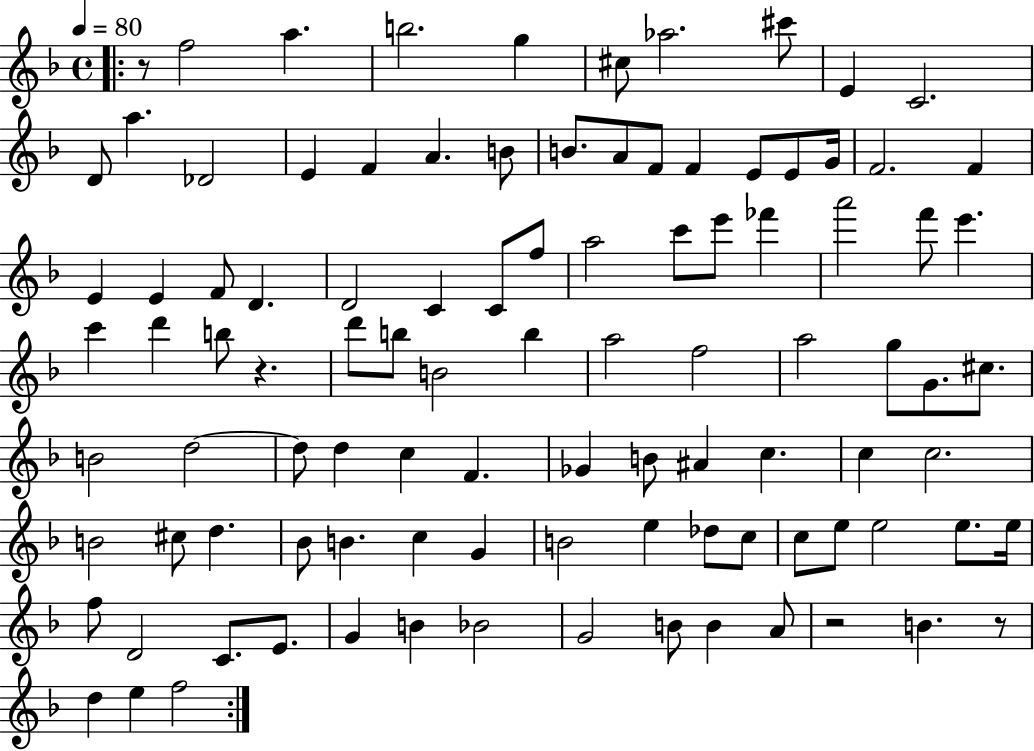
X:1
T:
M:C
L:1/8
Q:1/4=80
K:F
|: z f4 a3 | =b6 g2 | ^c _a6 ^c' | E2 C6 |
D a3 _D4 | E2 F2 A3 =B | =B3/2 A F F2 E E G/2 | F6 F2 |
E2 E2 F D3 | D4 C2 C f | a4 c' e' _f'2 | a'4 f' e'3 |
c'2 d'2 =b z3 | d' =b =B4 =b2 | a4 f4 | a4 g G3/2 ^c3/2 |
=B4 d4- | d d2 c2 F3 | _G2 =B ^A2 c3 | c2 c6 |
=B4 ^c d3 | B =B3 c2 G2 | =B4 e2 _d c | c e e4 e3/2 e/2 |
f D4 C3/2 E3/2 | G2 =B2 _B4 | G4 =B =B2 A | z4 =B3 z |
d2 e2 f4 :|